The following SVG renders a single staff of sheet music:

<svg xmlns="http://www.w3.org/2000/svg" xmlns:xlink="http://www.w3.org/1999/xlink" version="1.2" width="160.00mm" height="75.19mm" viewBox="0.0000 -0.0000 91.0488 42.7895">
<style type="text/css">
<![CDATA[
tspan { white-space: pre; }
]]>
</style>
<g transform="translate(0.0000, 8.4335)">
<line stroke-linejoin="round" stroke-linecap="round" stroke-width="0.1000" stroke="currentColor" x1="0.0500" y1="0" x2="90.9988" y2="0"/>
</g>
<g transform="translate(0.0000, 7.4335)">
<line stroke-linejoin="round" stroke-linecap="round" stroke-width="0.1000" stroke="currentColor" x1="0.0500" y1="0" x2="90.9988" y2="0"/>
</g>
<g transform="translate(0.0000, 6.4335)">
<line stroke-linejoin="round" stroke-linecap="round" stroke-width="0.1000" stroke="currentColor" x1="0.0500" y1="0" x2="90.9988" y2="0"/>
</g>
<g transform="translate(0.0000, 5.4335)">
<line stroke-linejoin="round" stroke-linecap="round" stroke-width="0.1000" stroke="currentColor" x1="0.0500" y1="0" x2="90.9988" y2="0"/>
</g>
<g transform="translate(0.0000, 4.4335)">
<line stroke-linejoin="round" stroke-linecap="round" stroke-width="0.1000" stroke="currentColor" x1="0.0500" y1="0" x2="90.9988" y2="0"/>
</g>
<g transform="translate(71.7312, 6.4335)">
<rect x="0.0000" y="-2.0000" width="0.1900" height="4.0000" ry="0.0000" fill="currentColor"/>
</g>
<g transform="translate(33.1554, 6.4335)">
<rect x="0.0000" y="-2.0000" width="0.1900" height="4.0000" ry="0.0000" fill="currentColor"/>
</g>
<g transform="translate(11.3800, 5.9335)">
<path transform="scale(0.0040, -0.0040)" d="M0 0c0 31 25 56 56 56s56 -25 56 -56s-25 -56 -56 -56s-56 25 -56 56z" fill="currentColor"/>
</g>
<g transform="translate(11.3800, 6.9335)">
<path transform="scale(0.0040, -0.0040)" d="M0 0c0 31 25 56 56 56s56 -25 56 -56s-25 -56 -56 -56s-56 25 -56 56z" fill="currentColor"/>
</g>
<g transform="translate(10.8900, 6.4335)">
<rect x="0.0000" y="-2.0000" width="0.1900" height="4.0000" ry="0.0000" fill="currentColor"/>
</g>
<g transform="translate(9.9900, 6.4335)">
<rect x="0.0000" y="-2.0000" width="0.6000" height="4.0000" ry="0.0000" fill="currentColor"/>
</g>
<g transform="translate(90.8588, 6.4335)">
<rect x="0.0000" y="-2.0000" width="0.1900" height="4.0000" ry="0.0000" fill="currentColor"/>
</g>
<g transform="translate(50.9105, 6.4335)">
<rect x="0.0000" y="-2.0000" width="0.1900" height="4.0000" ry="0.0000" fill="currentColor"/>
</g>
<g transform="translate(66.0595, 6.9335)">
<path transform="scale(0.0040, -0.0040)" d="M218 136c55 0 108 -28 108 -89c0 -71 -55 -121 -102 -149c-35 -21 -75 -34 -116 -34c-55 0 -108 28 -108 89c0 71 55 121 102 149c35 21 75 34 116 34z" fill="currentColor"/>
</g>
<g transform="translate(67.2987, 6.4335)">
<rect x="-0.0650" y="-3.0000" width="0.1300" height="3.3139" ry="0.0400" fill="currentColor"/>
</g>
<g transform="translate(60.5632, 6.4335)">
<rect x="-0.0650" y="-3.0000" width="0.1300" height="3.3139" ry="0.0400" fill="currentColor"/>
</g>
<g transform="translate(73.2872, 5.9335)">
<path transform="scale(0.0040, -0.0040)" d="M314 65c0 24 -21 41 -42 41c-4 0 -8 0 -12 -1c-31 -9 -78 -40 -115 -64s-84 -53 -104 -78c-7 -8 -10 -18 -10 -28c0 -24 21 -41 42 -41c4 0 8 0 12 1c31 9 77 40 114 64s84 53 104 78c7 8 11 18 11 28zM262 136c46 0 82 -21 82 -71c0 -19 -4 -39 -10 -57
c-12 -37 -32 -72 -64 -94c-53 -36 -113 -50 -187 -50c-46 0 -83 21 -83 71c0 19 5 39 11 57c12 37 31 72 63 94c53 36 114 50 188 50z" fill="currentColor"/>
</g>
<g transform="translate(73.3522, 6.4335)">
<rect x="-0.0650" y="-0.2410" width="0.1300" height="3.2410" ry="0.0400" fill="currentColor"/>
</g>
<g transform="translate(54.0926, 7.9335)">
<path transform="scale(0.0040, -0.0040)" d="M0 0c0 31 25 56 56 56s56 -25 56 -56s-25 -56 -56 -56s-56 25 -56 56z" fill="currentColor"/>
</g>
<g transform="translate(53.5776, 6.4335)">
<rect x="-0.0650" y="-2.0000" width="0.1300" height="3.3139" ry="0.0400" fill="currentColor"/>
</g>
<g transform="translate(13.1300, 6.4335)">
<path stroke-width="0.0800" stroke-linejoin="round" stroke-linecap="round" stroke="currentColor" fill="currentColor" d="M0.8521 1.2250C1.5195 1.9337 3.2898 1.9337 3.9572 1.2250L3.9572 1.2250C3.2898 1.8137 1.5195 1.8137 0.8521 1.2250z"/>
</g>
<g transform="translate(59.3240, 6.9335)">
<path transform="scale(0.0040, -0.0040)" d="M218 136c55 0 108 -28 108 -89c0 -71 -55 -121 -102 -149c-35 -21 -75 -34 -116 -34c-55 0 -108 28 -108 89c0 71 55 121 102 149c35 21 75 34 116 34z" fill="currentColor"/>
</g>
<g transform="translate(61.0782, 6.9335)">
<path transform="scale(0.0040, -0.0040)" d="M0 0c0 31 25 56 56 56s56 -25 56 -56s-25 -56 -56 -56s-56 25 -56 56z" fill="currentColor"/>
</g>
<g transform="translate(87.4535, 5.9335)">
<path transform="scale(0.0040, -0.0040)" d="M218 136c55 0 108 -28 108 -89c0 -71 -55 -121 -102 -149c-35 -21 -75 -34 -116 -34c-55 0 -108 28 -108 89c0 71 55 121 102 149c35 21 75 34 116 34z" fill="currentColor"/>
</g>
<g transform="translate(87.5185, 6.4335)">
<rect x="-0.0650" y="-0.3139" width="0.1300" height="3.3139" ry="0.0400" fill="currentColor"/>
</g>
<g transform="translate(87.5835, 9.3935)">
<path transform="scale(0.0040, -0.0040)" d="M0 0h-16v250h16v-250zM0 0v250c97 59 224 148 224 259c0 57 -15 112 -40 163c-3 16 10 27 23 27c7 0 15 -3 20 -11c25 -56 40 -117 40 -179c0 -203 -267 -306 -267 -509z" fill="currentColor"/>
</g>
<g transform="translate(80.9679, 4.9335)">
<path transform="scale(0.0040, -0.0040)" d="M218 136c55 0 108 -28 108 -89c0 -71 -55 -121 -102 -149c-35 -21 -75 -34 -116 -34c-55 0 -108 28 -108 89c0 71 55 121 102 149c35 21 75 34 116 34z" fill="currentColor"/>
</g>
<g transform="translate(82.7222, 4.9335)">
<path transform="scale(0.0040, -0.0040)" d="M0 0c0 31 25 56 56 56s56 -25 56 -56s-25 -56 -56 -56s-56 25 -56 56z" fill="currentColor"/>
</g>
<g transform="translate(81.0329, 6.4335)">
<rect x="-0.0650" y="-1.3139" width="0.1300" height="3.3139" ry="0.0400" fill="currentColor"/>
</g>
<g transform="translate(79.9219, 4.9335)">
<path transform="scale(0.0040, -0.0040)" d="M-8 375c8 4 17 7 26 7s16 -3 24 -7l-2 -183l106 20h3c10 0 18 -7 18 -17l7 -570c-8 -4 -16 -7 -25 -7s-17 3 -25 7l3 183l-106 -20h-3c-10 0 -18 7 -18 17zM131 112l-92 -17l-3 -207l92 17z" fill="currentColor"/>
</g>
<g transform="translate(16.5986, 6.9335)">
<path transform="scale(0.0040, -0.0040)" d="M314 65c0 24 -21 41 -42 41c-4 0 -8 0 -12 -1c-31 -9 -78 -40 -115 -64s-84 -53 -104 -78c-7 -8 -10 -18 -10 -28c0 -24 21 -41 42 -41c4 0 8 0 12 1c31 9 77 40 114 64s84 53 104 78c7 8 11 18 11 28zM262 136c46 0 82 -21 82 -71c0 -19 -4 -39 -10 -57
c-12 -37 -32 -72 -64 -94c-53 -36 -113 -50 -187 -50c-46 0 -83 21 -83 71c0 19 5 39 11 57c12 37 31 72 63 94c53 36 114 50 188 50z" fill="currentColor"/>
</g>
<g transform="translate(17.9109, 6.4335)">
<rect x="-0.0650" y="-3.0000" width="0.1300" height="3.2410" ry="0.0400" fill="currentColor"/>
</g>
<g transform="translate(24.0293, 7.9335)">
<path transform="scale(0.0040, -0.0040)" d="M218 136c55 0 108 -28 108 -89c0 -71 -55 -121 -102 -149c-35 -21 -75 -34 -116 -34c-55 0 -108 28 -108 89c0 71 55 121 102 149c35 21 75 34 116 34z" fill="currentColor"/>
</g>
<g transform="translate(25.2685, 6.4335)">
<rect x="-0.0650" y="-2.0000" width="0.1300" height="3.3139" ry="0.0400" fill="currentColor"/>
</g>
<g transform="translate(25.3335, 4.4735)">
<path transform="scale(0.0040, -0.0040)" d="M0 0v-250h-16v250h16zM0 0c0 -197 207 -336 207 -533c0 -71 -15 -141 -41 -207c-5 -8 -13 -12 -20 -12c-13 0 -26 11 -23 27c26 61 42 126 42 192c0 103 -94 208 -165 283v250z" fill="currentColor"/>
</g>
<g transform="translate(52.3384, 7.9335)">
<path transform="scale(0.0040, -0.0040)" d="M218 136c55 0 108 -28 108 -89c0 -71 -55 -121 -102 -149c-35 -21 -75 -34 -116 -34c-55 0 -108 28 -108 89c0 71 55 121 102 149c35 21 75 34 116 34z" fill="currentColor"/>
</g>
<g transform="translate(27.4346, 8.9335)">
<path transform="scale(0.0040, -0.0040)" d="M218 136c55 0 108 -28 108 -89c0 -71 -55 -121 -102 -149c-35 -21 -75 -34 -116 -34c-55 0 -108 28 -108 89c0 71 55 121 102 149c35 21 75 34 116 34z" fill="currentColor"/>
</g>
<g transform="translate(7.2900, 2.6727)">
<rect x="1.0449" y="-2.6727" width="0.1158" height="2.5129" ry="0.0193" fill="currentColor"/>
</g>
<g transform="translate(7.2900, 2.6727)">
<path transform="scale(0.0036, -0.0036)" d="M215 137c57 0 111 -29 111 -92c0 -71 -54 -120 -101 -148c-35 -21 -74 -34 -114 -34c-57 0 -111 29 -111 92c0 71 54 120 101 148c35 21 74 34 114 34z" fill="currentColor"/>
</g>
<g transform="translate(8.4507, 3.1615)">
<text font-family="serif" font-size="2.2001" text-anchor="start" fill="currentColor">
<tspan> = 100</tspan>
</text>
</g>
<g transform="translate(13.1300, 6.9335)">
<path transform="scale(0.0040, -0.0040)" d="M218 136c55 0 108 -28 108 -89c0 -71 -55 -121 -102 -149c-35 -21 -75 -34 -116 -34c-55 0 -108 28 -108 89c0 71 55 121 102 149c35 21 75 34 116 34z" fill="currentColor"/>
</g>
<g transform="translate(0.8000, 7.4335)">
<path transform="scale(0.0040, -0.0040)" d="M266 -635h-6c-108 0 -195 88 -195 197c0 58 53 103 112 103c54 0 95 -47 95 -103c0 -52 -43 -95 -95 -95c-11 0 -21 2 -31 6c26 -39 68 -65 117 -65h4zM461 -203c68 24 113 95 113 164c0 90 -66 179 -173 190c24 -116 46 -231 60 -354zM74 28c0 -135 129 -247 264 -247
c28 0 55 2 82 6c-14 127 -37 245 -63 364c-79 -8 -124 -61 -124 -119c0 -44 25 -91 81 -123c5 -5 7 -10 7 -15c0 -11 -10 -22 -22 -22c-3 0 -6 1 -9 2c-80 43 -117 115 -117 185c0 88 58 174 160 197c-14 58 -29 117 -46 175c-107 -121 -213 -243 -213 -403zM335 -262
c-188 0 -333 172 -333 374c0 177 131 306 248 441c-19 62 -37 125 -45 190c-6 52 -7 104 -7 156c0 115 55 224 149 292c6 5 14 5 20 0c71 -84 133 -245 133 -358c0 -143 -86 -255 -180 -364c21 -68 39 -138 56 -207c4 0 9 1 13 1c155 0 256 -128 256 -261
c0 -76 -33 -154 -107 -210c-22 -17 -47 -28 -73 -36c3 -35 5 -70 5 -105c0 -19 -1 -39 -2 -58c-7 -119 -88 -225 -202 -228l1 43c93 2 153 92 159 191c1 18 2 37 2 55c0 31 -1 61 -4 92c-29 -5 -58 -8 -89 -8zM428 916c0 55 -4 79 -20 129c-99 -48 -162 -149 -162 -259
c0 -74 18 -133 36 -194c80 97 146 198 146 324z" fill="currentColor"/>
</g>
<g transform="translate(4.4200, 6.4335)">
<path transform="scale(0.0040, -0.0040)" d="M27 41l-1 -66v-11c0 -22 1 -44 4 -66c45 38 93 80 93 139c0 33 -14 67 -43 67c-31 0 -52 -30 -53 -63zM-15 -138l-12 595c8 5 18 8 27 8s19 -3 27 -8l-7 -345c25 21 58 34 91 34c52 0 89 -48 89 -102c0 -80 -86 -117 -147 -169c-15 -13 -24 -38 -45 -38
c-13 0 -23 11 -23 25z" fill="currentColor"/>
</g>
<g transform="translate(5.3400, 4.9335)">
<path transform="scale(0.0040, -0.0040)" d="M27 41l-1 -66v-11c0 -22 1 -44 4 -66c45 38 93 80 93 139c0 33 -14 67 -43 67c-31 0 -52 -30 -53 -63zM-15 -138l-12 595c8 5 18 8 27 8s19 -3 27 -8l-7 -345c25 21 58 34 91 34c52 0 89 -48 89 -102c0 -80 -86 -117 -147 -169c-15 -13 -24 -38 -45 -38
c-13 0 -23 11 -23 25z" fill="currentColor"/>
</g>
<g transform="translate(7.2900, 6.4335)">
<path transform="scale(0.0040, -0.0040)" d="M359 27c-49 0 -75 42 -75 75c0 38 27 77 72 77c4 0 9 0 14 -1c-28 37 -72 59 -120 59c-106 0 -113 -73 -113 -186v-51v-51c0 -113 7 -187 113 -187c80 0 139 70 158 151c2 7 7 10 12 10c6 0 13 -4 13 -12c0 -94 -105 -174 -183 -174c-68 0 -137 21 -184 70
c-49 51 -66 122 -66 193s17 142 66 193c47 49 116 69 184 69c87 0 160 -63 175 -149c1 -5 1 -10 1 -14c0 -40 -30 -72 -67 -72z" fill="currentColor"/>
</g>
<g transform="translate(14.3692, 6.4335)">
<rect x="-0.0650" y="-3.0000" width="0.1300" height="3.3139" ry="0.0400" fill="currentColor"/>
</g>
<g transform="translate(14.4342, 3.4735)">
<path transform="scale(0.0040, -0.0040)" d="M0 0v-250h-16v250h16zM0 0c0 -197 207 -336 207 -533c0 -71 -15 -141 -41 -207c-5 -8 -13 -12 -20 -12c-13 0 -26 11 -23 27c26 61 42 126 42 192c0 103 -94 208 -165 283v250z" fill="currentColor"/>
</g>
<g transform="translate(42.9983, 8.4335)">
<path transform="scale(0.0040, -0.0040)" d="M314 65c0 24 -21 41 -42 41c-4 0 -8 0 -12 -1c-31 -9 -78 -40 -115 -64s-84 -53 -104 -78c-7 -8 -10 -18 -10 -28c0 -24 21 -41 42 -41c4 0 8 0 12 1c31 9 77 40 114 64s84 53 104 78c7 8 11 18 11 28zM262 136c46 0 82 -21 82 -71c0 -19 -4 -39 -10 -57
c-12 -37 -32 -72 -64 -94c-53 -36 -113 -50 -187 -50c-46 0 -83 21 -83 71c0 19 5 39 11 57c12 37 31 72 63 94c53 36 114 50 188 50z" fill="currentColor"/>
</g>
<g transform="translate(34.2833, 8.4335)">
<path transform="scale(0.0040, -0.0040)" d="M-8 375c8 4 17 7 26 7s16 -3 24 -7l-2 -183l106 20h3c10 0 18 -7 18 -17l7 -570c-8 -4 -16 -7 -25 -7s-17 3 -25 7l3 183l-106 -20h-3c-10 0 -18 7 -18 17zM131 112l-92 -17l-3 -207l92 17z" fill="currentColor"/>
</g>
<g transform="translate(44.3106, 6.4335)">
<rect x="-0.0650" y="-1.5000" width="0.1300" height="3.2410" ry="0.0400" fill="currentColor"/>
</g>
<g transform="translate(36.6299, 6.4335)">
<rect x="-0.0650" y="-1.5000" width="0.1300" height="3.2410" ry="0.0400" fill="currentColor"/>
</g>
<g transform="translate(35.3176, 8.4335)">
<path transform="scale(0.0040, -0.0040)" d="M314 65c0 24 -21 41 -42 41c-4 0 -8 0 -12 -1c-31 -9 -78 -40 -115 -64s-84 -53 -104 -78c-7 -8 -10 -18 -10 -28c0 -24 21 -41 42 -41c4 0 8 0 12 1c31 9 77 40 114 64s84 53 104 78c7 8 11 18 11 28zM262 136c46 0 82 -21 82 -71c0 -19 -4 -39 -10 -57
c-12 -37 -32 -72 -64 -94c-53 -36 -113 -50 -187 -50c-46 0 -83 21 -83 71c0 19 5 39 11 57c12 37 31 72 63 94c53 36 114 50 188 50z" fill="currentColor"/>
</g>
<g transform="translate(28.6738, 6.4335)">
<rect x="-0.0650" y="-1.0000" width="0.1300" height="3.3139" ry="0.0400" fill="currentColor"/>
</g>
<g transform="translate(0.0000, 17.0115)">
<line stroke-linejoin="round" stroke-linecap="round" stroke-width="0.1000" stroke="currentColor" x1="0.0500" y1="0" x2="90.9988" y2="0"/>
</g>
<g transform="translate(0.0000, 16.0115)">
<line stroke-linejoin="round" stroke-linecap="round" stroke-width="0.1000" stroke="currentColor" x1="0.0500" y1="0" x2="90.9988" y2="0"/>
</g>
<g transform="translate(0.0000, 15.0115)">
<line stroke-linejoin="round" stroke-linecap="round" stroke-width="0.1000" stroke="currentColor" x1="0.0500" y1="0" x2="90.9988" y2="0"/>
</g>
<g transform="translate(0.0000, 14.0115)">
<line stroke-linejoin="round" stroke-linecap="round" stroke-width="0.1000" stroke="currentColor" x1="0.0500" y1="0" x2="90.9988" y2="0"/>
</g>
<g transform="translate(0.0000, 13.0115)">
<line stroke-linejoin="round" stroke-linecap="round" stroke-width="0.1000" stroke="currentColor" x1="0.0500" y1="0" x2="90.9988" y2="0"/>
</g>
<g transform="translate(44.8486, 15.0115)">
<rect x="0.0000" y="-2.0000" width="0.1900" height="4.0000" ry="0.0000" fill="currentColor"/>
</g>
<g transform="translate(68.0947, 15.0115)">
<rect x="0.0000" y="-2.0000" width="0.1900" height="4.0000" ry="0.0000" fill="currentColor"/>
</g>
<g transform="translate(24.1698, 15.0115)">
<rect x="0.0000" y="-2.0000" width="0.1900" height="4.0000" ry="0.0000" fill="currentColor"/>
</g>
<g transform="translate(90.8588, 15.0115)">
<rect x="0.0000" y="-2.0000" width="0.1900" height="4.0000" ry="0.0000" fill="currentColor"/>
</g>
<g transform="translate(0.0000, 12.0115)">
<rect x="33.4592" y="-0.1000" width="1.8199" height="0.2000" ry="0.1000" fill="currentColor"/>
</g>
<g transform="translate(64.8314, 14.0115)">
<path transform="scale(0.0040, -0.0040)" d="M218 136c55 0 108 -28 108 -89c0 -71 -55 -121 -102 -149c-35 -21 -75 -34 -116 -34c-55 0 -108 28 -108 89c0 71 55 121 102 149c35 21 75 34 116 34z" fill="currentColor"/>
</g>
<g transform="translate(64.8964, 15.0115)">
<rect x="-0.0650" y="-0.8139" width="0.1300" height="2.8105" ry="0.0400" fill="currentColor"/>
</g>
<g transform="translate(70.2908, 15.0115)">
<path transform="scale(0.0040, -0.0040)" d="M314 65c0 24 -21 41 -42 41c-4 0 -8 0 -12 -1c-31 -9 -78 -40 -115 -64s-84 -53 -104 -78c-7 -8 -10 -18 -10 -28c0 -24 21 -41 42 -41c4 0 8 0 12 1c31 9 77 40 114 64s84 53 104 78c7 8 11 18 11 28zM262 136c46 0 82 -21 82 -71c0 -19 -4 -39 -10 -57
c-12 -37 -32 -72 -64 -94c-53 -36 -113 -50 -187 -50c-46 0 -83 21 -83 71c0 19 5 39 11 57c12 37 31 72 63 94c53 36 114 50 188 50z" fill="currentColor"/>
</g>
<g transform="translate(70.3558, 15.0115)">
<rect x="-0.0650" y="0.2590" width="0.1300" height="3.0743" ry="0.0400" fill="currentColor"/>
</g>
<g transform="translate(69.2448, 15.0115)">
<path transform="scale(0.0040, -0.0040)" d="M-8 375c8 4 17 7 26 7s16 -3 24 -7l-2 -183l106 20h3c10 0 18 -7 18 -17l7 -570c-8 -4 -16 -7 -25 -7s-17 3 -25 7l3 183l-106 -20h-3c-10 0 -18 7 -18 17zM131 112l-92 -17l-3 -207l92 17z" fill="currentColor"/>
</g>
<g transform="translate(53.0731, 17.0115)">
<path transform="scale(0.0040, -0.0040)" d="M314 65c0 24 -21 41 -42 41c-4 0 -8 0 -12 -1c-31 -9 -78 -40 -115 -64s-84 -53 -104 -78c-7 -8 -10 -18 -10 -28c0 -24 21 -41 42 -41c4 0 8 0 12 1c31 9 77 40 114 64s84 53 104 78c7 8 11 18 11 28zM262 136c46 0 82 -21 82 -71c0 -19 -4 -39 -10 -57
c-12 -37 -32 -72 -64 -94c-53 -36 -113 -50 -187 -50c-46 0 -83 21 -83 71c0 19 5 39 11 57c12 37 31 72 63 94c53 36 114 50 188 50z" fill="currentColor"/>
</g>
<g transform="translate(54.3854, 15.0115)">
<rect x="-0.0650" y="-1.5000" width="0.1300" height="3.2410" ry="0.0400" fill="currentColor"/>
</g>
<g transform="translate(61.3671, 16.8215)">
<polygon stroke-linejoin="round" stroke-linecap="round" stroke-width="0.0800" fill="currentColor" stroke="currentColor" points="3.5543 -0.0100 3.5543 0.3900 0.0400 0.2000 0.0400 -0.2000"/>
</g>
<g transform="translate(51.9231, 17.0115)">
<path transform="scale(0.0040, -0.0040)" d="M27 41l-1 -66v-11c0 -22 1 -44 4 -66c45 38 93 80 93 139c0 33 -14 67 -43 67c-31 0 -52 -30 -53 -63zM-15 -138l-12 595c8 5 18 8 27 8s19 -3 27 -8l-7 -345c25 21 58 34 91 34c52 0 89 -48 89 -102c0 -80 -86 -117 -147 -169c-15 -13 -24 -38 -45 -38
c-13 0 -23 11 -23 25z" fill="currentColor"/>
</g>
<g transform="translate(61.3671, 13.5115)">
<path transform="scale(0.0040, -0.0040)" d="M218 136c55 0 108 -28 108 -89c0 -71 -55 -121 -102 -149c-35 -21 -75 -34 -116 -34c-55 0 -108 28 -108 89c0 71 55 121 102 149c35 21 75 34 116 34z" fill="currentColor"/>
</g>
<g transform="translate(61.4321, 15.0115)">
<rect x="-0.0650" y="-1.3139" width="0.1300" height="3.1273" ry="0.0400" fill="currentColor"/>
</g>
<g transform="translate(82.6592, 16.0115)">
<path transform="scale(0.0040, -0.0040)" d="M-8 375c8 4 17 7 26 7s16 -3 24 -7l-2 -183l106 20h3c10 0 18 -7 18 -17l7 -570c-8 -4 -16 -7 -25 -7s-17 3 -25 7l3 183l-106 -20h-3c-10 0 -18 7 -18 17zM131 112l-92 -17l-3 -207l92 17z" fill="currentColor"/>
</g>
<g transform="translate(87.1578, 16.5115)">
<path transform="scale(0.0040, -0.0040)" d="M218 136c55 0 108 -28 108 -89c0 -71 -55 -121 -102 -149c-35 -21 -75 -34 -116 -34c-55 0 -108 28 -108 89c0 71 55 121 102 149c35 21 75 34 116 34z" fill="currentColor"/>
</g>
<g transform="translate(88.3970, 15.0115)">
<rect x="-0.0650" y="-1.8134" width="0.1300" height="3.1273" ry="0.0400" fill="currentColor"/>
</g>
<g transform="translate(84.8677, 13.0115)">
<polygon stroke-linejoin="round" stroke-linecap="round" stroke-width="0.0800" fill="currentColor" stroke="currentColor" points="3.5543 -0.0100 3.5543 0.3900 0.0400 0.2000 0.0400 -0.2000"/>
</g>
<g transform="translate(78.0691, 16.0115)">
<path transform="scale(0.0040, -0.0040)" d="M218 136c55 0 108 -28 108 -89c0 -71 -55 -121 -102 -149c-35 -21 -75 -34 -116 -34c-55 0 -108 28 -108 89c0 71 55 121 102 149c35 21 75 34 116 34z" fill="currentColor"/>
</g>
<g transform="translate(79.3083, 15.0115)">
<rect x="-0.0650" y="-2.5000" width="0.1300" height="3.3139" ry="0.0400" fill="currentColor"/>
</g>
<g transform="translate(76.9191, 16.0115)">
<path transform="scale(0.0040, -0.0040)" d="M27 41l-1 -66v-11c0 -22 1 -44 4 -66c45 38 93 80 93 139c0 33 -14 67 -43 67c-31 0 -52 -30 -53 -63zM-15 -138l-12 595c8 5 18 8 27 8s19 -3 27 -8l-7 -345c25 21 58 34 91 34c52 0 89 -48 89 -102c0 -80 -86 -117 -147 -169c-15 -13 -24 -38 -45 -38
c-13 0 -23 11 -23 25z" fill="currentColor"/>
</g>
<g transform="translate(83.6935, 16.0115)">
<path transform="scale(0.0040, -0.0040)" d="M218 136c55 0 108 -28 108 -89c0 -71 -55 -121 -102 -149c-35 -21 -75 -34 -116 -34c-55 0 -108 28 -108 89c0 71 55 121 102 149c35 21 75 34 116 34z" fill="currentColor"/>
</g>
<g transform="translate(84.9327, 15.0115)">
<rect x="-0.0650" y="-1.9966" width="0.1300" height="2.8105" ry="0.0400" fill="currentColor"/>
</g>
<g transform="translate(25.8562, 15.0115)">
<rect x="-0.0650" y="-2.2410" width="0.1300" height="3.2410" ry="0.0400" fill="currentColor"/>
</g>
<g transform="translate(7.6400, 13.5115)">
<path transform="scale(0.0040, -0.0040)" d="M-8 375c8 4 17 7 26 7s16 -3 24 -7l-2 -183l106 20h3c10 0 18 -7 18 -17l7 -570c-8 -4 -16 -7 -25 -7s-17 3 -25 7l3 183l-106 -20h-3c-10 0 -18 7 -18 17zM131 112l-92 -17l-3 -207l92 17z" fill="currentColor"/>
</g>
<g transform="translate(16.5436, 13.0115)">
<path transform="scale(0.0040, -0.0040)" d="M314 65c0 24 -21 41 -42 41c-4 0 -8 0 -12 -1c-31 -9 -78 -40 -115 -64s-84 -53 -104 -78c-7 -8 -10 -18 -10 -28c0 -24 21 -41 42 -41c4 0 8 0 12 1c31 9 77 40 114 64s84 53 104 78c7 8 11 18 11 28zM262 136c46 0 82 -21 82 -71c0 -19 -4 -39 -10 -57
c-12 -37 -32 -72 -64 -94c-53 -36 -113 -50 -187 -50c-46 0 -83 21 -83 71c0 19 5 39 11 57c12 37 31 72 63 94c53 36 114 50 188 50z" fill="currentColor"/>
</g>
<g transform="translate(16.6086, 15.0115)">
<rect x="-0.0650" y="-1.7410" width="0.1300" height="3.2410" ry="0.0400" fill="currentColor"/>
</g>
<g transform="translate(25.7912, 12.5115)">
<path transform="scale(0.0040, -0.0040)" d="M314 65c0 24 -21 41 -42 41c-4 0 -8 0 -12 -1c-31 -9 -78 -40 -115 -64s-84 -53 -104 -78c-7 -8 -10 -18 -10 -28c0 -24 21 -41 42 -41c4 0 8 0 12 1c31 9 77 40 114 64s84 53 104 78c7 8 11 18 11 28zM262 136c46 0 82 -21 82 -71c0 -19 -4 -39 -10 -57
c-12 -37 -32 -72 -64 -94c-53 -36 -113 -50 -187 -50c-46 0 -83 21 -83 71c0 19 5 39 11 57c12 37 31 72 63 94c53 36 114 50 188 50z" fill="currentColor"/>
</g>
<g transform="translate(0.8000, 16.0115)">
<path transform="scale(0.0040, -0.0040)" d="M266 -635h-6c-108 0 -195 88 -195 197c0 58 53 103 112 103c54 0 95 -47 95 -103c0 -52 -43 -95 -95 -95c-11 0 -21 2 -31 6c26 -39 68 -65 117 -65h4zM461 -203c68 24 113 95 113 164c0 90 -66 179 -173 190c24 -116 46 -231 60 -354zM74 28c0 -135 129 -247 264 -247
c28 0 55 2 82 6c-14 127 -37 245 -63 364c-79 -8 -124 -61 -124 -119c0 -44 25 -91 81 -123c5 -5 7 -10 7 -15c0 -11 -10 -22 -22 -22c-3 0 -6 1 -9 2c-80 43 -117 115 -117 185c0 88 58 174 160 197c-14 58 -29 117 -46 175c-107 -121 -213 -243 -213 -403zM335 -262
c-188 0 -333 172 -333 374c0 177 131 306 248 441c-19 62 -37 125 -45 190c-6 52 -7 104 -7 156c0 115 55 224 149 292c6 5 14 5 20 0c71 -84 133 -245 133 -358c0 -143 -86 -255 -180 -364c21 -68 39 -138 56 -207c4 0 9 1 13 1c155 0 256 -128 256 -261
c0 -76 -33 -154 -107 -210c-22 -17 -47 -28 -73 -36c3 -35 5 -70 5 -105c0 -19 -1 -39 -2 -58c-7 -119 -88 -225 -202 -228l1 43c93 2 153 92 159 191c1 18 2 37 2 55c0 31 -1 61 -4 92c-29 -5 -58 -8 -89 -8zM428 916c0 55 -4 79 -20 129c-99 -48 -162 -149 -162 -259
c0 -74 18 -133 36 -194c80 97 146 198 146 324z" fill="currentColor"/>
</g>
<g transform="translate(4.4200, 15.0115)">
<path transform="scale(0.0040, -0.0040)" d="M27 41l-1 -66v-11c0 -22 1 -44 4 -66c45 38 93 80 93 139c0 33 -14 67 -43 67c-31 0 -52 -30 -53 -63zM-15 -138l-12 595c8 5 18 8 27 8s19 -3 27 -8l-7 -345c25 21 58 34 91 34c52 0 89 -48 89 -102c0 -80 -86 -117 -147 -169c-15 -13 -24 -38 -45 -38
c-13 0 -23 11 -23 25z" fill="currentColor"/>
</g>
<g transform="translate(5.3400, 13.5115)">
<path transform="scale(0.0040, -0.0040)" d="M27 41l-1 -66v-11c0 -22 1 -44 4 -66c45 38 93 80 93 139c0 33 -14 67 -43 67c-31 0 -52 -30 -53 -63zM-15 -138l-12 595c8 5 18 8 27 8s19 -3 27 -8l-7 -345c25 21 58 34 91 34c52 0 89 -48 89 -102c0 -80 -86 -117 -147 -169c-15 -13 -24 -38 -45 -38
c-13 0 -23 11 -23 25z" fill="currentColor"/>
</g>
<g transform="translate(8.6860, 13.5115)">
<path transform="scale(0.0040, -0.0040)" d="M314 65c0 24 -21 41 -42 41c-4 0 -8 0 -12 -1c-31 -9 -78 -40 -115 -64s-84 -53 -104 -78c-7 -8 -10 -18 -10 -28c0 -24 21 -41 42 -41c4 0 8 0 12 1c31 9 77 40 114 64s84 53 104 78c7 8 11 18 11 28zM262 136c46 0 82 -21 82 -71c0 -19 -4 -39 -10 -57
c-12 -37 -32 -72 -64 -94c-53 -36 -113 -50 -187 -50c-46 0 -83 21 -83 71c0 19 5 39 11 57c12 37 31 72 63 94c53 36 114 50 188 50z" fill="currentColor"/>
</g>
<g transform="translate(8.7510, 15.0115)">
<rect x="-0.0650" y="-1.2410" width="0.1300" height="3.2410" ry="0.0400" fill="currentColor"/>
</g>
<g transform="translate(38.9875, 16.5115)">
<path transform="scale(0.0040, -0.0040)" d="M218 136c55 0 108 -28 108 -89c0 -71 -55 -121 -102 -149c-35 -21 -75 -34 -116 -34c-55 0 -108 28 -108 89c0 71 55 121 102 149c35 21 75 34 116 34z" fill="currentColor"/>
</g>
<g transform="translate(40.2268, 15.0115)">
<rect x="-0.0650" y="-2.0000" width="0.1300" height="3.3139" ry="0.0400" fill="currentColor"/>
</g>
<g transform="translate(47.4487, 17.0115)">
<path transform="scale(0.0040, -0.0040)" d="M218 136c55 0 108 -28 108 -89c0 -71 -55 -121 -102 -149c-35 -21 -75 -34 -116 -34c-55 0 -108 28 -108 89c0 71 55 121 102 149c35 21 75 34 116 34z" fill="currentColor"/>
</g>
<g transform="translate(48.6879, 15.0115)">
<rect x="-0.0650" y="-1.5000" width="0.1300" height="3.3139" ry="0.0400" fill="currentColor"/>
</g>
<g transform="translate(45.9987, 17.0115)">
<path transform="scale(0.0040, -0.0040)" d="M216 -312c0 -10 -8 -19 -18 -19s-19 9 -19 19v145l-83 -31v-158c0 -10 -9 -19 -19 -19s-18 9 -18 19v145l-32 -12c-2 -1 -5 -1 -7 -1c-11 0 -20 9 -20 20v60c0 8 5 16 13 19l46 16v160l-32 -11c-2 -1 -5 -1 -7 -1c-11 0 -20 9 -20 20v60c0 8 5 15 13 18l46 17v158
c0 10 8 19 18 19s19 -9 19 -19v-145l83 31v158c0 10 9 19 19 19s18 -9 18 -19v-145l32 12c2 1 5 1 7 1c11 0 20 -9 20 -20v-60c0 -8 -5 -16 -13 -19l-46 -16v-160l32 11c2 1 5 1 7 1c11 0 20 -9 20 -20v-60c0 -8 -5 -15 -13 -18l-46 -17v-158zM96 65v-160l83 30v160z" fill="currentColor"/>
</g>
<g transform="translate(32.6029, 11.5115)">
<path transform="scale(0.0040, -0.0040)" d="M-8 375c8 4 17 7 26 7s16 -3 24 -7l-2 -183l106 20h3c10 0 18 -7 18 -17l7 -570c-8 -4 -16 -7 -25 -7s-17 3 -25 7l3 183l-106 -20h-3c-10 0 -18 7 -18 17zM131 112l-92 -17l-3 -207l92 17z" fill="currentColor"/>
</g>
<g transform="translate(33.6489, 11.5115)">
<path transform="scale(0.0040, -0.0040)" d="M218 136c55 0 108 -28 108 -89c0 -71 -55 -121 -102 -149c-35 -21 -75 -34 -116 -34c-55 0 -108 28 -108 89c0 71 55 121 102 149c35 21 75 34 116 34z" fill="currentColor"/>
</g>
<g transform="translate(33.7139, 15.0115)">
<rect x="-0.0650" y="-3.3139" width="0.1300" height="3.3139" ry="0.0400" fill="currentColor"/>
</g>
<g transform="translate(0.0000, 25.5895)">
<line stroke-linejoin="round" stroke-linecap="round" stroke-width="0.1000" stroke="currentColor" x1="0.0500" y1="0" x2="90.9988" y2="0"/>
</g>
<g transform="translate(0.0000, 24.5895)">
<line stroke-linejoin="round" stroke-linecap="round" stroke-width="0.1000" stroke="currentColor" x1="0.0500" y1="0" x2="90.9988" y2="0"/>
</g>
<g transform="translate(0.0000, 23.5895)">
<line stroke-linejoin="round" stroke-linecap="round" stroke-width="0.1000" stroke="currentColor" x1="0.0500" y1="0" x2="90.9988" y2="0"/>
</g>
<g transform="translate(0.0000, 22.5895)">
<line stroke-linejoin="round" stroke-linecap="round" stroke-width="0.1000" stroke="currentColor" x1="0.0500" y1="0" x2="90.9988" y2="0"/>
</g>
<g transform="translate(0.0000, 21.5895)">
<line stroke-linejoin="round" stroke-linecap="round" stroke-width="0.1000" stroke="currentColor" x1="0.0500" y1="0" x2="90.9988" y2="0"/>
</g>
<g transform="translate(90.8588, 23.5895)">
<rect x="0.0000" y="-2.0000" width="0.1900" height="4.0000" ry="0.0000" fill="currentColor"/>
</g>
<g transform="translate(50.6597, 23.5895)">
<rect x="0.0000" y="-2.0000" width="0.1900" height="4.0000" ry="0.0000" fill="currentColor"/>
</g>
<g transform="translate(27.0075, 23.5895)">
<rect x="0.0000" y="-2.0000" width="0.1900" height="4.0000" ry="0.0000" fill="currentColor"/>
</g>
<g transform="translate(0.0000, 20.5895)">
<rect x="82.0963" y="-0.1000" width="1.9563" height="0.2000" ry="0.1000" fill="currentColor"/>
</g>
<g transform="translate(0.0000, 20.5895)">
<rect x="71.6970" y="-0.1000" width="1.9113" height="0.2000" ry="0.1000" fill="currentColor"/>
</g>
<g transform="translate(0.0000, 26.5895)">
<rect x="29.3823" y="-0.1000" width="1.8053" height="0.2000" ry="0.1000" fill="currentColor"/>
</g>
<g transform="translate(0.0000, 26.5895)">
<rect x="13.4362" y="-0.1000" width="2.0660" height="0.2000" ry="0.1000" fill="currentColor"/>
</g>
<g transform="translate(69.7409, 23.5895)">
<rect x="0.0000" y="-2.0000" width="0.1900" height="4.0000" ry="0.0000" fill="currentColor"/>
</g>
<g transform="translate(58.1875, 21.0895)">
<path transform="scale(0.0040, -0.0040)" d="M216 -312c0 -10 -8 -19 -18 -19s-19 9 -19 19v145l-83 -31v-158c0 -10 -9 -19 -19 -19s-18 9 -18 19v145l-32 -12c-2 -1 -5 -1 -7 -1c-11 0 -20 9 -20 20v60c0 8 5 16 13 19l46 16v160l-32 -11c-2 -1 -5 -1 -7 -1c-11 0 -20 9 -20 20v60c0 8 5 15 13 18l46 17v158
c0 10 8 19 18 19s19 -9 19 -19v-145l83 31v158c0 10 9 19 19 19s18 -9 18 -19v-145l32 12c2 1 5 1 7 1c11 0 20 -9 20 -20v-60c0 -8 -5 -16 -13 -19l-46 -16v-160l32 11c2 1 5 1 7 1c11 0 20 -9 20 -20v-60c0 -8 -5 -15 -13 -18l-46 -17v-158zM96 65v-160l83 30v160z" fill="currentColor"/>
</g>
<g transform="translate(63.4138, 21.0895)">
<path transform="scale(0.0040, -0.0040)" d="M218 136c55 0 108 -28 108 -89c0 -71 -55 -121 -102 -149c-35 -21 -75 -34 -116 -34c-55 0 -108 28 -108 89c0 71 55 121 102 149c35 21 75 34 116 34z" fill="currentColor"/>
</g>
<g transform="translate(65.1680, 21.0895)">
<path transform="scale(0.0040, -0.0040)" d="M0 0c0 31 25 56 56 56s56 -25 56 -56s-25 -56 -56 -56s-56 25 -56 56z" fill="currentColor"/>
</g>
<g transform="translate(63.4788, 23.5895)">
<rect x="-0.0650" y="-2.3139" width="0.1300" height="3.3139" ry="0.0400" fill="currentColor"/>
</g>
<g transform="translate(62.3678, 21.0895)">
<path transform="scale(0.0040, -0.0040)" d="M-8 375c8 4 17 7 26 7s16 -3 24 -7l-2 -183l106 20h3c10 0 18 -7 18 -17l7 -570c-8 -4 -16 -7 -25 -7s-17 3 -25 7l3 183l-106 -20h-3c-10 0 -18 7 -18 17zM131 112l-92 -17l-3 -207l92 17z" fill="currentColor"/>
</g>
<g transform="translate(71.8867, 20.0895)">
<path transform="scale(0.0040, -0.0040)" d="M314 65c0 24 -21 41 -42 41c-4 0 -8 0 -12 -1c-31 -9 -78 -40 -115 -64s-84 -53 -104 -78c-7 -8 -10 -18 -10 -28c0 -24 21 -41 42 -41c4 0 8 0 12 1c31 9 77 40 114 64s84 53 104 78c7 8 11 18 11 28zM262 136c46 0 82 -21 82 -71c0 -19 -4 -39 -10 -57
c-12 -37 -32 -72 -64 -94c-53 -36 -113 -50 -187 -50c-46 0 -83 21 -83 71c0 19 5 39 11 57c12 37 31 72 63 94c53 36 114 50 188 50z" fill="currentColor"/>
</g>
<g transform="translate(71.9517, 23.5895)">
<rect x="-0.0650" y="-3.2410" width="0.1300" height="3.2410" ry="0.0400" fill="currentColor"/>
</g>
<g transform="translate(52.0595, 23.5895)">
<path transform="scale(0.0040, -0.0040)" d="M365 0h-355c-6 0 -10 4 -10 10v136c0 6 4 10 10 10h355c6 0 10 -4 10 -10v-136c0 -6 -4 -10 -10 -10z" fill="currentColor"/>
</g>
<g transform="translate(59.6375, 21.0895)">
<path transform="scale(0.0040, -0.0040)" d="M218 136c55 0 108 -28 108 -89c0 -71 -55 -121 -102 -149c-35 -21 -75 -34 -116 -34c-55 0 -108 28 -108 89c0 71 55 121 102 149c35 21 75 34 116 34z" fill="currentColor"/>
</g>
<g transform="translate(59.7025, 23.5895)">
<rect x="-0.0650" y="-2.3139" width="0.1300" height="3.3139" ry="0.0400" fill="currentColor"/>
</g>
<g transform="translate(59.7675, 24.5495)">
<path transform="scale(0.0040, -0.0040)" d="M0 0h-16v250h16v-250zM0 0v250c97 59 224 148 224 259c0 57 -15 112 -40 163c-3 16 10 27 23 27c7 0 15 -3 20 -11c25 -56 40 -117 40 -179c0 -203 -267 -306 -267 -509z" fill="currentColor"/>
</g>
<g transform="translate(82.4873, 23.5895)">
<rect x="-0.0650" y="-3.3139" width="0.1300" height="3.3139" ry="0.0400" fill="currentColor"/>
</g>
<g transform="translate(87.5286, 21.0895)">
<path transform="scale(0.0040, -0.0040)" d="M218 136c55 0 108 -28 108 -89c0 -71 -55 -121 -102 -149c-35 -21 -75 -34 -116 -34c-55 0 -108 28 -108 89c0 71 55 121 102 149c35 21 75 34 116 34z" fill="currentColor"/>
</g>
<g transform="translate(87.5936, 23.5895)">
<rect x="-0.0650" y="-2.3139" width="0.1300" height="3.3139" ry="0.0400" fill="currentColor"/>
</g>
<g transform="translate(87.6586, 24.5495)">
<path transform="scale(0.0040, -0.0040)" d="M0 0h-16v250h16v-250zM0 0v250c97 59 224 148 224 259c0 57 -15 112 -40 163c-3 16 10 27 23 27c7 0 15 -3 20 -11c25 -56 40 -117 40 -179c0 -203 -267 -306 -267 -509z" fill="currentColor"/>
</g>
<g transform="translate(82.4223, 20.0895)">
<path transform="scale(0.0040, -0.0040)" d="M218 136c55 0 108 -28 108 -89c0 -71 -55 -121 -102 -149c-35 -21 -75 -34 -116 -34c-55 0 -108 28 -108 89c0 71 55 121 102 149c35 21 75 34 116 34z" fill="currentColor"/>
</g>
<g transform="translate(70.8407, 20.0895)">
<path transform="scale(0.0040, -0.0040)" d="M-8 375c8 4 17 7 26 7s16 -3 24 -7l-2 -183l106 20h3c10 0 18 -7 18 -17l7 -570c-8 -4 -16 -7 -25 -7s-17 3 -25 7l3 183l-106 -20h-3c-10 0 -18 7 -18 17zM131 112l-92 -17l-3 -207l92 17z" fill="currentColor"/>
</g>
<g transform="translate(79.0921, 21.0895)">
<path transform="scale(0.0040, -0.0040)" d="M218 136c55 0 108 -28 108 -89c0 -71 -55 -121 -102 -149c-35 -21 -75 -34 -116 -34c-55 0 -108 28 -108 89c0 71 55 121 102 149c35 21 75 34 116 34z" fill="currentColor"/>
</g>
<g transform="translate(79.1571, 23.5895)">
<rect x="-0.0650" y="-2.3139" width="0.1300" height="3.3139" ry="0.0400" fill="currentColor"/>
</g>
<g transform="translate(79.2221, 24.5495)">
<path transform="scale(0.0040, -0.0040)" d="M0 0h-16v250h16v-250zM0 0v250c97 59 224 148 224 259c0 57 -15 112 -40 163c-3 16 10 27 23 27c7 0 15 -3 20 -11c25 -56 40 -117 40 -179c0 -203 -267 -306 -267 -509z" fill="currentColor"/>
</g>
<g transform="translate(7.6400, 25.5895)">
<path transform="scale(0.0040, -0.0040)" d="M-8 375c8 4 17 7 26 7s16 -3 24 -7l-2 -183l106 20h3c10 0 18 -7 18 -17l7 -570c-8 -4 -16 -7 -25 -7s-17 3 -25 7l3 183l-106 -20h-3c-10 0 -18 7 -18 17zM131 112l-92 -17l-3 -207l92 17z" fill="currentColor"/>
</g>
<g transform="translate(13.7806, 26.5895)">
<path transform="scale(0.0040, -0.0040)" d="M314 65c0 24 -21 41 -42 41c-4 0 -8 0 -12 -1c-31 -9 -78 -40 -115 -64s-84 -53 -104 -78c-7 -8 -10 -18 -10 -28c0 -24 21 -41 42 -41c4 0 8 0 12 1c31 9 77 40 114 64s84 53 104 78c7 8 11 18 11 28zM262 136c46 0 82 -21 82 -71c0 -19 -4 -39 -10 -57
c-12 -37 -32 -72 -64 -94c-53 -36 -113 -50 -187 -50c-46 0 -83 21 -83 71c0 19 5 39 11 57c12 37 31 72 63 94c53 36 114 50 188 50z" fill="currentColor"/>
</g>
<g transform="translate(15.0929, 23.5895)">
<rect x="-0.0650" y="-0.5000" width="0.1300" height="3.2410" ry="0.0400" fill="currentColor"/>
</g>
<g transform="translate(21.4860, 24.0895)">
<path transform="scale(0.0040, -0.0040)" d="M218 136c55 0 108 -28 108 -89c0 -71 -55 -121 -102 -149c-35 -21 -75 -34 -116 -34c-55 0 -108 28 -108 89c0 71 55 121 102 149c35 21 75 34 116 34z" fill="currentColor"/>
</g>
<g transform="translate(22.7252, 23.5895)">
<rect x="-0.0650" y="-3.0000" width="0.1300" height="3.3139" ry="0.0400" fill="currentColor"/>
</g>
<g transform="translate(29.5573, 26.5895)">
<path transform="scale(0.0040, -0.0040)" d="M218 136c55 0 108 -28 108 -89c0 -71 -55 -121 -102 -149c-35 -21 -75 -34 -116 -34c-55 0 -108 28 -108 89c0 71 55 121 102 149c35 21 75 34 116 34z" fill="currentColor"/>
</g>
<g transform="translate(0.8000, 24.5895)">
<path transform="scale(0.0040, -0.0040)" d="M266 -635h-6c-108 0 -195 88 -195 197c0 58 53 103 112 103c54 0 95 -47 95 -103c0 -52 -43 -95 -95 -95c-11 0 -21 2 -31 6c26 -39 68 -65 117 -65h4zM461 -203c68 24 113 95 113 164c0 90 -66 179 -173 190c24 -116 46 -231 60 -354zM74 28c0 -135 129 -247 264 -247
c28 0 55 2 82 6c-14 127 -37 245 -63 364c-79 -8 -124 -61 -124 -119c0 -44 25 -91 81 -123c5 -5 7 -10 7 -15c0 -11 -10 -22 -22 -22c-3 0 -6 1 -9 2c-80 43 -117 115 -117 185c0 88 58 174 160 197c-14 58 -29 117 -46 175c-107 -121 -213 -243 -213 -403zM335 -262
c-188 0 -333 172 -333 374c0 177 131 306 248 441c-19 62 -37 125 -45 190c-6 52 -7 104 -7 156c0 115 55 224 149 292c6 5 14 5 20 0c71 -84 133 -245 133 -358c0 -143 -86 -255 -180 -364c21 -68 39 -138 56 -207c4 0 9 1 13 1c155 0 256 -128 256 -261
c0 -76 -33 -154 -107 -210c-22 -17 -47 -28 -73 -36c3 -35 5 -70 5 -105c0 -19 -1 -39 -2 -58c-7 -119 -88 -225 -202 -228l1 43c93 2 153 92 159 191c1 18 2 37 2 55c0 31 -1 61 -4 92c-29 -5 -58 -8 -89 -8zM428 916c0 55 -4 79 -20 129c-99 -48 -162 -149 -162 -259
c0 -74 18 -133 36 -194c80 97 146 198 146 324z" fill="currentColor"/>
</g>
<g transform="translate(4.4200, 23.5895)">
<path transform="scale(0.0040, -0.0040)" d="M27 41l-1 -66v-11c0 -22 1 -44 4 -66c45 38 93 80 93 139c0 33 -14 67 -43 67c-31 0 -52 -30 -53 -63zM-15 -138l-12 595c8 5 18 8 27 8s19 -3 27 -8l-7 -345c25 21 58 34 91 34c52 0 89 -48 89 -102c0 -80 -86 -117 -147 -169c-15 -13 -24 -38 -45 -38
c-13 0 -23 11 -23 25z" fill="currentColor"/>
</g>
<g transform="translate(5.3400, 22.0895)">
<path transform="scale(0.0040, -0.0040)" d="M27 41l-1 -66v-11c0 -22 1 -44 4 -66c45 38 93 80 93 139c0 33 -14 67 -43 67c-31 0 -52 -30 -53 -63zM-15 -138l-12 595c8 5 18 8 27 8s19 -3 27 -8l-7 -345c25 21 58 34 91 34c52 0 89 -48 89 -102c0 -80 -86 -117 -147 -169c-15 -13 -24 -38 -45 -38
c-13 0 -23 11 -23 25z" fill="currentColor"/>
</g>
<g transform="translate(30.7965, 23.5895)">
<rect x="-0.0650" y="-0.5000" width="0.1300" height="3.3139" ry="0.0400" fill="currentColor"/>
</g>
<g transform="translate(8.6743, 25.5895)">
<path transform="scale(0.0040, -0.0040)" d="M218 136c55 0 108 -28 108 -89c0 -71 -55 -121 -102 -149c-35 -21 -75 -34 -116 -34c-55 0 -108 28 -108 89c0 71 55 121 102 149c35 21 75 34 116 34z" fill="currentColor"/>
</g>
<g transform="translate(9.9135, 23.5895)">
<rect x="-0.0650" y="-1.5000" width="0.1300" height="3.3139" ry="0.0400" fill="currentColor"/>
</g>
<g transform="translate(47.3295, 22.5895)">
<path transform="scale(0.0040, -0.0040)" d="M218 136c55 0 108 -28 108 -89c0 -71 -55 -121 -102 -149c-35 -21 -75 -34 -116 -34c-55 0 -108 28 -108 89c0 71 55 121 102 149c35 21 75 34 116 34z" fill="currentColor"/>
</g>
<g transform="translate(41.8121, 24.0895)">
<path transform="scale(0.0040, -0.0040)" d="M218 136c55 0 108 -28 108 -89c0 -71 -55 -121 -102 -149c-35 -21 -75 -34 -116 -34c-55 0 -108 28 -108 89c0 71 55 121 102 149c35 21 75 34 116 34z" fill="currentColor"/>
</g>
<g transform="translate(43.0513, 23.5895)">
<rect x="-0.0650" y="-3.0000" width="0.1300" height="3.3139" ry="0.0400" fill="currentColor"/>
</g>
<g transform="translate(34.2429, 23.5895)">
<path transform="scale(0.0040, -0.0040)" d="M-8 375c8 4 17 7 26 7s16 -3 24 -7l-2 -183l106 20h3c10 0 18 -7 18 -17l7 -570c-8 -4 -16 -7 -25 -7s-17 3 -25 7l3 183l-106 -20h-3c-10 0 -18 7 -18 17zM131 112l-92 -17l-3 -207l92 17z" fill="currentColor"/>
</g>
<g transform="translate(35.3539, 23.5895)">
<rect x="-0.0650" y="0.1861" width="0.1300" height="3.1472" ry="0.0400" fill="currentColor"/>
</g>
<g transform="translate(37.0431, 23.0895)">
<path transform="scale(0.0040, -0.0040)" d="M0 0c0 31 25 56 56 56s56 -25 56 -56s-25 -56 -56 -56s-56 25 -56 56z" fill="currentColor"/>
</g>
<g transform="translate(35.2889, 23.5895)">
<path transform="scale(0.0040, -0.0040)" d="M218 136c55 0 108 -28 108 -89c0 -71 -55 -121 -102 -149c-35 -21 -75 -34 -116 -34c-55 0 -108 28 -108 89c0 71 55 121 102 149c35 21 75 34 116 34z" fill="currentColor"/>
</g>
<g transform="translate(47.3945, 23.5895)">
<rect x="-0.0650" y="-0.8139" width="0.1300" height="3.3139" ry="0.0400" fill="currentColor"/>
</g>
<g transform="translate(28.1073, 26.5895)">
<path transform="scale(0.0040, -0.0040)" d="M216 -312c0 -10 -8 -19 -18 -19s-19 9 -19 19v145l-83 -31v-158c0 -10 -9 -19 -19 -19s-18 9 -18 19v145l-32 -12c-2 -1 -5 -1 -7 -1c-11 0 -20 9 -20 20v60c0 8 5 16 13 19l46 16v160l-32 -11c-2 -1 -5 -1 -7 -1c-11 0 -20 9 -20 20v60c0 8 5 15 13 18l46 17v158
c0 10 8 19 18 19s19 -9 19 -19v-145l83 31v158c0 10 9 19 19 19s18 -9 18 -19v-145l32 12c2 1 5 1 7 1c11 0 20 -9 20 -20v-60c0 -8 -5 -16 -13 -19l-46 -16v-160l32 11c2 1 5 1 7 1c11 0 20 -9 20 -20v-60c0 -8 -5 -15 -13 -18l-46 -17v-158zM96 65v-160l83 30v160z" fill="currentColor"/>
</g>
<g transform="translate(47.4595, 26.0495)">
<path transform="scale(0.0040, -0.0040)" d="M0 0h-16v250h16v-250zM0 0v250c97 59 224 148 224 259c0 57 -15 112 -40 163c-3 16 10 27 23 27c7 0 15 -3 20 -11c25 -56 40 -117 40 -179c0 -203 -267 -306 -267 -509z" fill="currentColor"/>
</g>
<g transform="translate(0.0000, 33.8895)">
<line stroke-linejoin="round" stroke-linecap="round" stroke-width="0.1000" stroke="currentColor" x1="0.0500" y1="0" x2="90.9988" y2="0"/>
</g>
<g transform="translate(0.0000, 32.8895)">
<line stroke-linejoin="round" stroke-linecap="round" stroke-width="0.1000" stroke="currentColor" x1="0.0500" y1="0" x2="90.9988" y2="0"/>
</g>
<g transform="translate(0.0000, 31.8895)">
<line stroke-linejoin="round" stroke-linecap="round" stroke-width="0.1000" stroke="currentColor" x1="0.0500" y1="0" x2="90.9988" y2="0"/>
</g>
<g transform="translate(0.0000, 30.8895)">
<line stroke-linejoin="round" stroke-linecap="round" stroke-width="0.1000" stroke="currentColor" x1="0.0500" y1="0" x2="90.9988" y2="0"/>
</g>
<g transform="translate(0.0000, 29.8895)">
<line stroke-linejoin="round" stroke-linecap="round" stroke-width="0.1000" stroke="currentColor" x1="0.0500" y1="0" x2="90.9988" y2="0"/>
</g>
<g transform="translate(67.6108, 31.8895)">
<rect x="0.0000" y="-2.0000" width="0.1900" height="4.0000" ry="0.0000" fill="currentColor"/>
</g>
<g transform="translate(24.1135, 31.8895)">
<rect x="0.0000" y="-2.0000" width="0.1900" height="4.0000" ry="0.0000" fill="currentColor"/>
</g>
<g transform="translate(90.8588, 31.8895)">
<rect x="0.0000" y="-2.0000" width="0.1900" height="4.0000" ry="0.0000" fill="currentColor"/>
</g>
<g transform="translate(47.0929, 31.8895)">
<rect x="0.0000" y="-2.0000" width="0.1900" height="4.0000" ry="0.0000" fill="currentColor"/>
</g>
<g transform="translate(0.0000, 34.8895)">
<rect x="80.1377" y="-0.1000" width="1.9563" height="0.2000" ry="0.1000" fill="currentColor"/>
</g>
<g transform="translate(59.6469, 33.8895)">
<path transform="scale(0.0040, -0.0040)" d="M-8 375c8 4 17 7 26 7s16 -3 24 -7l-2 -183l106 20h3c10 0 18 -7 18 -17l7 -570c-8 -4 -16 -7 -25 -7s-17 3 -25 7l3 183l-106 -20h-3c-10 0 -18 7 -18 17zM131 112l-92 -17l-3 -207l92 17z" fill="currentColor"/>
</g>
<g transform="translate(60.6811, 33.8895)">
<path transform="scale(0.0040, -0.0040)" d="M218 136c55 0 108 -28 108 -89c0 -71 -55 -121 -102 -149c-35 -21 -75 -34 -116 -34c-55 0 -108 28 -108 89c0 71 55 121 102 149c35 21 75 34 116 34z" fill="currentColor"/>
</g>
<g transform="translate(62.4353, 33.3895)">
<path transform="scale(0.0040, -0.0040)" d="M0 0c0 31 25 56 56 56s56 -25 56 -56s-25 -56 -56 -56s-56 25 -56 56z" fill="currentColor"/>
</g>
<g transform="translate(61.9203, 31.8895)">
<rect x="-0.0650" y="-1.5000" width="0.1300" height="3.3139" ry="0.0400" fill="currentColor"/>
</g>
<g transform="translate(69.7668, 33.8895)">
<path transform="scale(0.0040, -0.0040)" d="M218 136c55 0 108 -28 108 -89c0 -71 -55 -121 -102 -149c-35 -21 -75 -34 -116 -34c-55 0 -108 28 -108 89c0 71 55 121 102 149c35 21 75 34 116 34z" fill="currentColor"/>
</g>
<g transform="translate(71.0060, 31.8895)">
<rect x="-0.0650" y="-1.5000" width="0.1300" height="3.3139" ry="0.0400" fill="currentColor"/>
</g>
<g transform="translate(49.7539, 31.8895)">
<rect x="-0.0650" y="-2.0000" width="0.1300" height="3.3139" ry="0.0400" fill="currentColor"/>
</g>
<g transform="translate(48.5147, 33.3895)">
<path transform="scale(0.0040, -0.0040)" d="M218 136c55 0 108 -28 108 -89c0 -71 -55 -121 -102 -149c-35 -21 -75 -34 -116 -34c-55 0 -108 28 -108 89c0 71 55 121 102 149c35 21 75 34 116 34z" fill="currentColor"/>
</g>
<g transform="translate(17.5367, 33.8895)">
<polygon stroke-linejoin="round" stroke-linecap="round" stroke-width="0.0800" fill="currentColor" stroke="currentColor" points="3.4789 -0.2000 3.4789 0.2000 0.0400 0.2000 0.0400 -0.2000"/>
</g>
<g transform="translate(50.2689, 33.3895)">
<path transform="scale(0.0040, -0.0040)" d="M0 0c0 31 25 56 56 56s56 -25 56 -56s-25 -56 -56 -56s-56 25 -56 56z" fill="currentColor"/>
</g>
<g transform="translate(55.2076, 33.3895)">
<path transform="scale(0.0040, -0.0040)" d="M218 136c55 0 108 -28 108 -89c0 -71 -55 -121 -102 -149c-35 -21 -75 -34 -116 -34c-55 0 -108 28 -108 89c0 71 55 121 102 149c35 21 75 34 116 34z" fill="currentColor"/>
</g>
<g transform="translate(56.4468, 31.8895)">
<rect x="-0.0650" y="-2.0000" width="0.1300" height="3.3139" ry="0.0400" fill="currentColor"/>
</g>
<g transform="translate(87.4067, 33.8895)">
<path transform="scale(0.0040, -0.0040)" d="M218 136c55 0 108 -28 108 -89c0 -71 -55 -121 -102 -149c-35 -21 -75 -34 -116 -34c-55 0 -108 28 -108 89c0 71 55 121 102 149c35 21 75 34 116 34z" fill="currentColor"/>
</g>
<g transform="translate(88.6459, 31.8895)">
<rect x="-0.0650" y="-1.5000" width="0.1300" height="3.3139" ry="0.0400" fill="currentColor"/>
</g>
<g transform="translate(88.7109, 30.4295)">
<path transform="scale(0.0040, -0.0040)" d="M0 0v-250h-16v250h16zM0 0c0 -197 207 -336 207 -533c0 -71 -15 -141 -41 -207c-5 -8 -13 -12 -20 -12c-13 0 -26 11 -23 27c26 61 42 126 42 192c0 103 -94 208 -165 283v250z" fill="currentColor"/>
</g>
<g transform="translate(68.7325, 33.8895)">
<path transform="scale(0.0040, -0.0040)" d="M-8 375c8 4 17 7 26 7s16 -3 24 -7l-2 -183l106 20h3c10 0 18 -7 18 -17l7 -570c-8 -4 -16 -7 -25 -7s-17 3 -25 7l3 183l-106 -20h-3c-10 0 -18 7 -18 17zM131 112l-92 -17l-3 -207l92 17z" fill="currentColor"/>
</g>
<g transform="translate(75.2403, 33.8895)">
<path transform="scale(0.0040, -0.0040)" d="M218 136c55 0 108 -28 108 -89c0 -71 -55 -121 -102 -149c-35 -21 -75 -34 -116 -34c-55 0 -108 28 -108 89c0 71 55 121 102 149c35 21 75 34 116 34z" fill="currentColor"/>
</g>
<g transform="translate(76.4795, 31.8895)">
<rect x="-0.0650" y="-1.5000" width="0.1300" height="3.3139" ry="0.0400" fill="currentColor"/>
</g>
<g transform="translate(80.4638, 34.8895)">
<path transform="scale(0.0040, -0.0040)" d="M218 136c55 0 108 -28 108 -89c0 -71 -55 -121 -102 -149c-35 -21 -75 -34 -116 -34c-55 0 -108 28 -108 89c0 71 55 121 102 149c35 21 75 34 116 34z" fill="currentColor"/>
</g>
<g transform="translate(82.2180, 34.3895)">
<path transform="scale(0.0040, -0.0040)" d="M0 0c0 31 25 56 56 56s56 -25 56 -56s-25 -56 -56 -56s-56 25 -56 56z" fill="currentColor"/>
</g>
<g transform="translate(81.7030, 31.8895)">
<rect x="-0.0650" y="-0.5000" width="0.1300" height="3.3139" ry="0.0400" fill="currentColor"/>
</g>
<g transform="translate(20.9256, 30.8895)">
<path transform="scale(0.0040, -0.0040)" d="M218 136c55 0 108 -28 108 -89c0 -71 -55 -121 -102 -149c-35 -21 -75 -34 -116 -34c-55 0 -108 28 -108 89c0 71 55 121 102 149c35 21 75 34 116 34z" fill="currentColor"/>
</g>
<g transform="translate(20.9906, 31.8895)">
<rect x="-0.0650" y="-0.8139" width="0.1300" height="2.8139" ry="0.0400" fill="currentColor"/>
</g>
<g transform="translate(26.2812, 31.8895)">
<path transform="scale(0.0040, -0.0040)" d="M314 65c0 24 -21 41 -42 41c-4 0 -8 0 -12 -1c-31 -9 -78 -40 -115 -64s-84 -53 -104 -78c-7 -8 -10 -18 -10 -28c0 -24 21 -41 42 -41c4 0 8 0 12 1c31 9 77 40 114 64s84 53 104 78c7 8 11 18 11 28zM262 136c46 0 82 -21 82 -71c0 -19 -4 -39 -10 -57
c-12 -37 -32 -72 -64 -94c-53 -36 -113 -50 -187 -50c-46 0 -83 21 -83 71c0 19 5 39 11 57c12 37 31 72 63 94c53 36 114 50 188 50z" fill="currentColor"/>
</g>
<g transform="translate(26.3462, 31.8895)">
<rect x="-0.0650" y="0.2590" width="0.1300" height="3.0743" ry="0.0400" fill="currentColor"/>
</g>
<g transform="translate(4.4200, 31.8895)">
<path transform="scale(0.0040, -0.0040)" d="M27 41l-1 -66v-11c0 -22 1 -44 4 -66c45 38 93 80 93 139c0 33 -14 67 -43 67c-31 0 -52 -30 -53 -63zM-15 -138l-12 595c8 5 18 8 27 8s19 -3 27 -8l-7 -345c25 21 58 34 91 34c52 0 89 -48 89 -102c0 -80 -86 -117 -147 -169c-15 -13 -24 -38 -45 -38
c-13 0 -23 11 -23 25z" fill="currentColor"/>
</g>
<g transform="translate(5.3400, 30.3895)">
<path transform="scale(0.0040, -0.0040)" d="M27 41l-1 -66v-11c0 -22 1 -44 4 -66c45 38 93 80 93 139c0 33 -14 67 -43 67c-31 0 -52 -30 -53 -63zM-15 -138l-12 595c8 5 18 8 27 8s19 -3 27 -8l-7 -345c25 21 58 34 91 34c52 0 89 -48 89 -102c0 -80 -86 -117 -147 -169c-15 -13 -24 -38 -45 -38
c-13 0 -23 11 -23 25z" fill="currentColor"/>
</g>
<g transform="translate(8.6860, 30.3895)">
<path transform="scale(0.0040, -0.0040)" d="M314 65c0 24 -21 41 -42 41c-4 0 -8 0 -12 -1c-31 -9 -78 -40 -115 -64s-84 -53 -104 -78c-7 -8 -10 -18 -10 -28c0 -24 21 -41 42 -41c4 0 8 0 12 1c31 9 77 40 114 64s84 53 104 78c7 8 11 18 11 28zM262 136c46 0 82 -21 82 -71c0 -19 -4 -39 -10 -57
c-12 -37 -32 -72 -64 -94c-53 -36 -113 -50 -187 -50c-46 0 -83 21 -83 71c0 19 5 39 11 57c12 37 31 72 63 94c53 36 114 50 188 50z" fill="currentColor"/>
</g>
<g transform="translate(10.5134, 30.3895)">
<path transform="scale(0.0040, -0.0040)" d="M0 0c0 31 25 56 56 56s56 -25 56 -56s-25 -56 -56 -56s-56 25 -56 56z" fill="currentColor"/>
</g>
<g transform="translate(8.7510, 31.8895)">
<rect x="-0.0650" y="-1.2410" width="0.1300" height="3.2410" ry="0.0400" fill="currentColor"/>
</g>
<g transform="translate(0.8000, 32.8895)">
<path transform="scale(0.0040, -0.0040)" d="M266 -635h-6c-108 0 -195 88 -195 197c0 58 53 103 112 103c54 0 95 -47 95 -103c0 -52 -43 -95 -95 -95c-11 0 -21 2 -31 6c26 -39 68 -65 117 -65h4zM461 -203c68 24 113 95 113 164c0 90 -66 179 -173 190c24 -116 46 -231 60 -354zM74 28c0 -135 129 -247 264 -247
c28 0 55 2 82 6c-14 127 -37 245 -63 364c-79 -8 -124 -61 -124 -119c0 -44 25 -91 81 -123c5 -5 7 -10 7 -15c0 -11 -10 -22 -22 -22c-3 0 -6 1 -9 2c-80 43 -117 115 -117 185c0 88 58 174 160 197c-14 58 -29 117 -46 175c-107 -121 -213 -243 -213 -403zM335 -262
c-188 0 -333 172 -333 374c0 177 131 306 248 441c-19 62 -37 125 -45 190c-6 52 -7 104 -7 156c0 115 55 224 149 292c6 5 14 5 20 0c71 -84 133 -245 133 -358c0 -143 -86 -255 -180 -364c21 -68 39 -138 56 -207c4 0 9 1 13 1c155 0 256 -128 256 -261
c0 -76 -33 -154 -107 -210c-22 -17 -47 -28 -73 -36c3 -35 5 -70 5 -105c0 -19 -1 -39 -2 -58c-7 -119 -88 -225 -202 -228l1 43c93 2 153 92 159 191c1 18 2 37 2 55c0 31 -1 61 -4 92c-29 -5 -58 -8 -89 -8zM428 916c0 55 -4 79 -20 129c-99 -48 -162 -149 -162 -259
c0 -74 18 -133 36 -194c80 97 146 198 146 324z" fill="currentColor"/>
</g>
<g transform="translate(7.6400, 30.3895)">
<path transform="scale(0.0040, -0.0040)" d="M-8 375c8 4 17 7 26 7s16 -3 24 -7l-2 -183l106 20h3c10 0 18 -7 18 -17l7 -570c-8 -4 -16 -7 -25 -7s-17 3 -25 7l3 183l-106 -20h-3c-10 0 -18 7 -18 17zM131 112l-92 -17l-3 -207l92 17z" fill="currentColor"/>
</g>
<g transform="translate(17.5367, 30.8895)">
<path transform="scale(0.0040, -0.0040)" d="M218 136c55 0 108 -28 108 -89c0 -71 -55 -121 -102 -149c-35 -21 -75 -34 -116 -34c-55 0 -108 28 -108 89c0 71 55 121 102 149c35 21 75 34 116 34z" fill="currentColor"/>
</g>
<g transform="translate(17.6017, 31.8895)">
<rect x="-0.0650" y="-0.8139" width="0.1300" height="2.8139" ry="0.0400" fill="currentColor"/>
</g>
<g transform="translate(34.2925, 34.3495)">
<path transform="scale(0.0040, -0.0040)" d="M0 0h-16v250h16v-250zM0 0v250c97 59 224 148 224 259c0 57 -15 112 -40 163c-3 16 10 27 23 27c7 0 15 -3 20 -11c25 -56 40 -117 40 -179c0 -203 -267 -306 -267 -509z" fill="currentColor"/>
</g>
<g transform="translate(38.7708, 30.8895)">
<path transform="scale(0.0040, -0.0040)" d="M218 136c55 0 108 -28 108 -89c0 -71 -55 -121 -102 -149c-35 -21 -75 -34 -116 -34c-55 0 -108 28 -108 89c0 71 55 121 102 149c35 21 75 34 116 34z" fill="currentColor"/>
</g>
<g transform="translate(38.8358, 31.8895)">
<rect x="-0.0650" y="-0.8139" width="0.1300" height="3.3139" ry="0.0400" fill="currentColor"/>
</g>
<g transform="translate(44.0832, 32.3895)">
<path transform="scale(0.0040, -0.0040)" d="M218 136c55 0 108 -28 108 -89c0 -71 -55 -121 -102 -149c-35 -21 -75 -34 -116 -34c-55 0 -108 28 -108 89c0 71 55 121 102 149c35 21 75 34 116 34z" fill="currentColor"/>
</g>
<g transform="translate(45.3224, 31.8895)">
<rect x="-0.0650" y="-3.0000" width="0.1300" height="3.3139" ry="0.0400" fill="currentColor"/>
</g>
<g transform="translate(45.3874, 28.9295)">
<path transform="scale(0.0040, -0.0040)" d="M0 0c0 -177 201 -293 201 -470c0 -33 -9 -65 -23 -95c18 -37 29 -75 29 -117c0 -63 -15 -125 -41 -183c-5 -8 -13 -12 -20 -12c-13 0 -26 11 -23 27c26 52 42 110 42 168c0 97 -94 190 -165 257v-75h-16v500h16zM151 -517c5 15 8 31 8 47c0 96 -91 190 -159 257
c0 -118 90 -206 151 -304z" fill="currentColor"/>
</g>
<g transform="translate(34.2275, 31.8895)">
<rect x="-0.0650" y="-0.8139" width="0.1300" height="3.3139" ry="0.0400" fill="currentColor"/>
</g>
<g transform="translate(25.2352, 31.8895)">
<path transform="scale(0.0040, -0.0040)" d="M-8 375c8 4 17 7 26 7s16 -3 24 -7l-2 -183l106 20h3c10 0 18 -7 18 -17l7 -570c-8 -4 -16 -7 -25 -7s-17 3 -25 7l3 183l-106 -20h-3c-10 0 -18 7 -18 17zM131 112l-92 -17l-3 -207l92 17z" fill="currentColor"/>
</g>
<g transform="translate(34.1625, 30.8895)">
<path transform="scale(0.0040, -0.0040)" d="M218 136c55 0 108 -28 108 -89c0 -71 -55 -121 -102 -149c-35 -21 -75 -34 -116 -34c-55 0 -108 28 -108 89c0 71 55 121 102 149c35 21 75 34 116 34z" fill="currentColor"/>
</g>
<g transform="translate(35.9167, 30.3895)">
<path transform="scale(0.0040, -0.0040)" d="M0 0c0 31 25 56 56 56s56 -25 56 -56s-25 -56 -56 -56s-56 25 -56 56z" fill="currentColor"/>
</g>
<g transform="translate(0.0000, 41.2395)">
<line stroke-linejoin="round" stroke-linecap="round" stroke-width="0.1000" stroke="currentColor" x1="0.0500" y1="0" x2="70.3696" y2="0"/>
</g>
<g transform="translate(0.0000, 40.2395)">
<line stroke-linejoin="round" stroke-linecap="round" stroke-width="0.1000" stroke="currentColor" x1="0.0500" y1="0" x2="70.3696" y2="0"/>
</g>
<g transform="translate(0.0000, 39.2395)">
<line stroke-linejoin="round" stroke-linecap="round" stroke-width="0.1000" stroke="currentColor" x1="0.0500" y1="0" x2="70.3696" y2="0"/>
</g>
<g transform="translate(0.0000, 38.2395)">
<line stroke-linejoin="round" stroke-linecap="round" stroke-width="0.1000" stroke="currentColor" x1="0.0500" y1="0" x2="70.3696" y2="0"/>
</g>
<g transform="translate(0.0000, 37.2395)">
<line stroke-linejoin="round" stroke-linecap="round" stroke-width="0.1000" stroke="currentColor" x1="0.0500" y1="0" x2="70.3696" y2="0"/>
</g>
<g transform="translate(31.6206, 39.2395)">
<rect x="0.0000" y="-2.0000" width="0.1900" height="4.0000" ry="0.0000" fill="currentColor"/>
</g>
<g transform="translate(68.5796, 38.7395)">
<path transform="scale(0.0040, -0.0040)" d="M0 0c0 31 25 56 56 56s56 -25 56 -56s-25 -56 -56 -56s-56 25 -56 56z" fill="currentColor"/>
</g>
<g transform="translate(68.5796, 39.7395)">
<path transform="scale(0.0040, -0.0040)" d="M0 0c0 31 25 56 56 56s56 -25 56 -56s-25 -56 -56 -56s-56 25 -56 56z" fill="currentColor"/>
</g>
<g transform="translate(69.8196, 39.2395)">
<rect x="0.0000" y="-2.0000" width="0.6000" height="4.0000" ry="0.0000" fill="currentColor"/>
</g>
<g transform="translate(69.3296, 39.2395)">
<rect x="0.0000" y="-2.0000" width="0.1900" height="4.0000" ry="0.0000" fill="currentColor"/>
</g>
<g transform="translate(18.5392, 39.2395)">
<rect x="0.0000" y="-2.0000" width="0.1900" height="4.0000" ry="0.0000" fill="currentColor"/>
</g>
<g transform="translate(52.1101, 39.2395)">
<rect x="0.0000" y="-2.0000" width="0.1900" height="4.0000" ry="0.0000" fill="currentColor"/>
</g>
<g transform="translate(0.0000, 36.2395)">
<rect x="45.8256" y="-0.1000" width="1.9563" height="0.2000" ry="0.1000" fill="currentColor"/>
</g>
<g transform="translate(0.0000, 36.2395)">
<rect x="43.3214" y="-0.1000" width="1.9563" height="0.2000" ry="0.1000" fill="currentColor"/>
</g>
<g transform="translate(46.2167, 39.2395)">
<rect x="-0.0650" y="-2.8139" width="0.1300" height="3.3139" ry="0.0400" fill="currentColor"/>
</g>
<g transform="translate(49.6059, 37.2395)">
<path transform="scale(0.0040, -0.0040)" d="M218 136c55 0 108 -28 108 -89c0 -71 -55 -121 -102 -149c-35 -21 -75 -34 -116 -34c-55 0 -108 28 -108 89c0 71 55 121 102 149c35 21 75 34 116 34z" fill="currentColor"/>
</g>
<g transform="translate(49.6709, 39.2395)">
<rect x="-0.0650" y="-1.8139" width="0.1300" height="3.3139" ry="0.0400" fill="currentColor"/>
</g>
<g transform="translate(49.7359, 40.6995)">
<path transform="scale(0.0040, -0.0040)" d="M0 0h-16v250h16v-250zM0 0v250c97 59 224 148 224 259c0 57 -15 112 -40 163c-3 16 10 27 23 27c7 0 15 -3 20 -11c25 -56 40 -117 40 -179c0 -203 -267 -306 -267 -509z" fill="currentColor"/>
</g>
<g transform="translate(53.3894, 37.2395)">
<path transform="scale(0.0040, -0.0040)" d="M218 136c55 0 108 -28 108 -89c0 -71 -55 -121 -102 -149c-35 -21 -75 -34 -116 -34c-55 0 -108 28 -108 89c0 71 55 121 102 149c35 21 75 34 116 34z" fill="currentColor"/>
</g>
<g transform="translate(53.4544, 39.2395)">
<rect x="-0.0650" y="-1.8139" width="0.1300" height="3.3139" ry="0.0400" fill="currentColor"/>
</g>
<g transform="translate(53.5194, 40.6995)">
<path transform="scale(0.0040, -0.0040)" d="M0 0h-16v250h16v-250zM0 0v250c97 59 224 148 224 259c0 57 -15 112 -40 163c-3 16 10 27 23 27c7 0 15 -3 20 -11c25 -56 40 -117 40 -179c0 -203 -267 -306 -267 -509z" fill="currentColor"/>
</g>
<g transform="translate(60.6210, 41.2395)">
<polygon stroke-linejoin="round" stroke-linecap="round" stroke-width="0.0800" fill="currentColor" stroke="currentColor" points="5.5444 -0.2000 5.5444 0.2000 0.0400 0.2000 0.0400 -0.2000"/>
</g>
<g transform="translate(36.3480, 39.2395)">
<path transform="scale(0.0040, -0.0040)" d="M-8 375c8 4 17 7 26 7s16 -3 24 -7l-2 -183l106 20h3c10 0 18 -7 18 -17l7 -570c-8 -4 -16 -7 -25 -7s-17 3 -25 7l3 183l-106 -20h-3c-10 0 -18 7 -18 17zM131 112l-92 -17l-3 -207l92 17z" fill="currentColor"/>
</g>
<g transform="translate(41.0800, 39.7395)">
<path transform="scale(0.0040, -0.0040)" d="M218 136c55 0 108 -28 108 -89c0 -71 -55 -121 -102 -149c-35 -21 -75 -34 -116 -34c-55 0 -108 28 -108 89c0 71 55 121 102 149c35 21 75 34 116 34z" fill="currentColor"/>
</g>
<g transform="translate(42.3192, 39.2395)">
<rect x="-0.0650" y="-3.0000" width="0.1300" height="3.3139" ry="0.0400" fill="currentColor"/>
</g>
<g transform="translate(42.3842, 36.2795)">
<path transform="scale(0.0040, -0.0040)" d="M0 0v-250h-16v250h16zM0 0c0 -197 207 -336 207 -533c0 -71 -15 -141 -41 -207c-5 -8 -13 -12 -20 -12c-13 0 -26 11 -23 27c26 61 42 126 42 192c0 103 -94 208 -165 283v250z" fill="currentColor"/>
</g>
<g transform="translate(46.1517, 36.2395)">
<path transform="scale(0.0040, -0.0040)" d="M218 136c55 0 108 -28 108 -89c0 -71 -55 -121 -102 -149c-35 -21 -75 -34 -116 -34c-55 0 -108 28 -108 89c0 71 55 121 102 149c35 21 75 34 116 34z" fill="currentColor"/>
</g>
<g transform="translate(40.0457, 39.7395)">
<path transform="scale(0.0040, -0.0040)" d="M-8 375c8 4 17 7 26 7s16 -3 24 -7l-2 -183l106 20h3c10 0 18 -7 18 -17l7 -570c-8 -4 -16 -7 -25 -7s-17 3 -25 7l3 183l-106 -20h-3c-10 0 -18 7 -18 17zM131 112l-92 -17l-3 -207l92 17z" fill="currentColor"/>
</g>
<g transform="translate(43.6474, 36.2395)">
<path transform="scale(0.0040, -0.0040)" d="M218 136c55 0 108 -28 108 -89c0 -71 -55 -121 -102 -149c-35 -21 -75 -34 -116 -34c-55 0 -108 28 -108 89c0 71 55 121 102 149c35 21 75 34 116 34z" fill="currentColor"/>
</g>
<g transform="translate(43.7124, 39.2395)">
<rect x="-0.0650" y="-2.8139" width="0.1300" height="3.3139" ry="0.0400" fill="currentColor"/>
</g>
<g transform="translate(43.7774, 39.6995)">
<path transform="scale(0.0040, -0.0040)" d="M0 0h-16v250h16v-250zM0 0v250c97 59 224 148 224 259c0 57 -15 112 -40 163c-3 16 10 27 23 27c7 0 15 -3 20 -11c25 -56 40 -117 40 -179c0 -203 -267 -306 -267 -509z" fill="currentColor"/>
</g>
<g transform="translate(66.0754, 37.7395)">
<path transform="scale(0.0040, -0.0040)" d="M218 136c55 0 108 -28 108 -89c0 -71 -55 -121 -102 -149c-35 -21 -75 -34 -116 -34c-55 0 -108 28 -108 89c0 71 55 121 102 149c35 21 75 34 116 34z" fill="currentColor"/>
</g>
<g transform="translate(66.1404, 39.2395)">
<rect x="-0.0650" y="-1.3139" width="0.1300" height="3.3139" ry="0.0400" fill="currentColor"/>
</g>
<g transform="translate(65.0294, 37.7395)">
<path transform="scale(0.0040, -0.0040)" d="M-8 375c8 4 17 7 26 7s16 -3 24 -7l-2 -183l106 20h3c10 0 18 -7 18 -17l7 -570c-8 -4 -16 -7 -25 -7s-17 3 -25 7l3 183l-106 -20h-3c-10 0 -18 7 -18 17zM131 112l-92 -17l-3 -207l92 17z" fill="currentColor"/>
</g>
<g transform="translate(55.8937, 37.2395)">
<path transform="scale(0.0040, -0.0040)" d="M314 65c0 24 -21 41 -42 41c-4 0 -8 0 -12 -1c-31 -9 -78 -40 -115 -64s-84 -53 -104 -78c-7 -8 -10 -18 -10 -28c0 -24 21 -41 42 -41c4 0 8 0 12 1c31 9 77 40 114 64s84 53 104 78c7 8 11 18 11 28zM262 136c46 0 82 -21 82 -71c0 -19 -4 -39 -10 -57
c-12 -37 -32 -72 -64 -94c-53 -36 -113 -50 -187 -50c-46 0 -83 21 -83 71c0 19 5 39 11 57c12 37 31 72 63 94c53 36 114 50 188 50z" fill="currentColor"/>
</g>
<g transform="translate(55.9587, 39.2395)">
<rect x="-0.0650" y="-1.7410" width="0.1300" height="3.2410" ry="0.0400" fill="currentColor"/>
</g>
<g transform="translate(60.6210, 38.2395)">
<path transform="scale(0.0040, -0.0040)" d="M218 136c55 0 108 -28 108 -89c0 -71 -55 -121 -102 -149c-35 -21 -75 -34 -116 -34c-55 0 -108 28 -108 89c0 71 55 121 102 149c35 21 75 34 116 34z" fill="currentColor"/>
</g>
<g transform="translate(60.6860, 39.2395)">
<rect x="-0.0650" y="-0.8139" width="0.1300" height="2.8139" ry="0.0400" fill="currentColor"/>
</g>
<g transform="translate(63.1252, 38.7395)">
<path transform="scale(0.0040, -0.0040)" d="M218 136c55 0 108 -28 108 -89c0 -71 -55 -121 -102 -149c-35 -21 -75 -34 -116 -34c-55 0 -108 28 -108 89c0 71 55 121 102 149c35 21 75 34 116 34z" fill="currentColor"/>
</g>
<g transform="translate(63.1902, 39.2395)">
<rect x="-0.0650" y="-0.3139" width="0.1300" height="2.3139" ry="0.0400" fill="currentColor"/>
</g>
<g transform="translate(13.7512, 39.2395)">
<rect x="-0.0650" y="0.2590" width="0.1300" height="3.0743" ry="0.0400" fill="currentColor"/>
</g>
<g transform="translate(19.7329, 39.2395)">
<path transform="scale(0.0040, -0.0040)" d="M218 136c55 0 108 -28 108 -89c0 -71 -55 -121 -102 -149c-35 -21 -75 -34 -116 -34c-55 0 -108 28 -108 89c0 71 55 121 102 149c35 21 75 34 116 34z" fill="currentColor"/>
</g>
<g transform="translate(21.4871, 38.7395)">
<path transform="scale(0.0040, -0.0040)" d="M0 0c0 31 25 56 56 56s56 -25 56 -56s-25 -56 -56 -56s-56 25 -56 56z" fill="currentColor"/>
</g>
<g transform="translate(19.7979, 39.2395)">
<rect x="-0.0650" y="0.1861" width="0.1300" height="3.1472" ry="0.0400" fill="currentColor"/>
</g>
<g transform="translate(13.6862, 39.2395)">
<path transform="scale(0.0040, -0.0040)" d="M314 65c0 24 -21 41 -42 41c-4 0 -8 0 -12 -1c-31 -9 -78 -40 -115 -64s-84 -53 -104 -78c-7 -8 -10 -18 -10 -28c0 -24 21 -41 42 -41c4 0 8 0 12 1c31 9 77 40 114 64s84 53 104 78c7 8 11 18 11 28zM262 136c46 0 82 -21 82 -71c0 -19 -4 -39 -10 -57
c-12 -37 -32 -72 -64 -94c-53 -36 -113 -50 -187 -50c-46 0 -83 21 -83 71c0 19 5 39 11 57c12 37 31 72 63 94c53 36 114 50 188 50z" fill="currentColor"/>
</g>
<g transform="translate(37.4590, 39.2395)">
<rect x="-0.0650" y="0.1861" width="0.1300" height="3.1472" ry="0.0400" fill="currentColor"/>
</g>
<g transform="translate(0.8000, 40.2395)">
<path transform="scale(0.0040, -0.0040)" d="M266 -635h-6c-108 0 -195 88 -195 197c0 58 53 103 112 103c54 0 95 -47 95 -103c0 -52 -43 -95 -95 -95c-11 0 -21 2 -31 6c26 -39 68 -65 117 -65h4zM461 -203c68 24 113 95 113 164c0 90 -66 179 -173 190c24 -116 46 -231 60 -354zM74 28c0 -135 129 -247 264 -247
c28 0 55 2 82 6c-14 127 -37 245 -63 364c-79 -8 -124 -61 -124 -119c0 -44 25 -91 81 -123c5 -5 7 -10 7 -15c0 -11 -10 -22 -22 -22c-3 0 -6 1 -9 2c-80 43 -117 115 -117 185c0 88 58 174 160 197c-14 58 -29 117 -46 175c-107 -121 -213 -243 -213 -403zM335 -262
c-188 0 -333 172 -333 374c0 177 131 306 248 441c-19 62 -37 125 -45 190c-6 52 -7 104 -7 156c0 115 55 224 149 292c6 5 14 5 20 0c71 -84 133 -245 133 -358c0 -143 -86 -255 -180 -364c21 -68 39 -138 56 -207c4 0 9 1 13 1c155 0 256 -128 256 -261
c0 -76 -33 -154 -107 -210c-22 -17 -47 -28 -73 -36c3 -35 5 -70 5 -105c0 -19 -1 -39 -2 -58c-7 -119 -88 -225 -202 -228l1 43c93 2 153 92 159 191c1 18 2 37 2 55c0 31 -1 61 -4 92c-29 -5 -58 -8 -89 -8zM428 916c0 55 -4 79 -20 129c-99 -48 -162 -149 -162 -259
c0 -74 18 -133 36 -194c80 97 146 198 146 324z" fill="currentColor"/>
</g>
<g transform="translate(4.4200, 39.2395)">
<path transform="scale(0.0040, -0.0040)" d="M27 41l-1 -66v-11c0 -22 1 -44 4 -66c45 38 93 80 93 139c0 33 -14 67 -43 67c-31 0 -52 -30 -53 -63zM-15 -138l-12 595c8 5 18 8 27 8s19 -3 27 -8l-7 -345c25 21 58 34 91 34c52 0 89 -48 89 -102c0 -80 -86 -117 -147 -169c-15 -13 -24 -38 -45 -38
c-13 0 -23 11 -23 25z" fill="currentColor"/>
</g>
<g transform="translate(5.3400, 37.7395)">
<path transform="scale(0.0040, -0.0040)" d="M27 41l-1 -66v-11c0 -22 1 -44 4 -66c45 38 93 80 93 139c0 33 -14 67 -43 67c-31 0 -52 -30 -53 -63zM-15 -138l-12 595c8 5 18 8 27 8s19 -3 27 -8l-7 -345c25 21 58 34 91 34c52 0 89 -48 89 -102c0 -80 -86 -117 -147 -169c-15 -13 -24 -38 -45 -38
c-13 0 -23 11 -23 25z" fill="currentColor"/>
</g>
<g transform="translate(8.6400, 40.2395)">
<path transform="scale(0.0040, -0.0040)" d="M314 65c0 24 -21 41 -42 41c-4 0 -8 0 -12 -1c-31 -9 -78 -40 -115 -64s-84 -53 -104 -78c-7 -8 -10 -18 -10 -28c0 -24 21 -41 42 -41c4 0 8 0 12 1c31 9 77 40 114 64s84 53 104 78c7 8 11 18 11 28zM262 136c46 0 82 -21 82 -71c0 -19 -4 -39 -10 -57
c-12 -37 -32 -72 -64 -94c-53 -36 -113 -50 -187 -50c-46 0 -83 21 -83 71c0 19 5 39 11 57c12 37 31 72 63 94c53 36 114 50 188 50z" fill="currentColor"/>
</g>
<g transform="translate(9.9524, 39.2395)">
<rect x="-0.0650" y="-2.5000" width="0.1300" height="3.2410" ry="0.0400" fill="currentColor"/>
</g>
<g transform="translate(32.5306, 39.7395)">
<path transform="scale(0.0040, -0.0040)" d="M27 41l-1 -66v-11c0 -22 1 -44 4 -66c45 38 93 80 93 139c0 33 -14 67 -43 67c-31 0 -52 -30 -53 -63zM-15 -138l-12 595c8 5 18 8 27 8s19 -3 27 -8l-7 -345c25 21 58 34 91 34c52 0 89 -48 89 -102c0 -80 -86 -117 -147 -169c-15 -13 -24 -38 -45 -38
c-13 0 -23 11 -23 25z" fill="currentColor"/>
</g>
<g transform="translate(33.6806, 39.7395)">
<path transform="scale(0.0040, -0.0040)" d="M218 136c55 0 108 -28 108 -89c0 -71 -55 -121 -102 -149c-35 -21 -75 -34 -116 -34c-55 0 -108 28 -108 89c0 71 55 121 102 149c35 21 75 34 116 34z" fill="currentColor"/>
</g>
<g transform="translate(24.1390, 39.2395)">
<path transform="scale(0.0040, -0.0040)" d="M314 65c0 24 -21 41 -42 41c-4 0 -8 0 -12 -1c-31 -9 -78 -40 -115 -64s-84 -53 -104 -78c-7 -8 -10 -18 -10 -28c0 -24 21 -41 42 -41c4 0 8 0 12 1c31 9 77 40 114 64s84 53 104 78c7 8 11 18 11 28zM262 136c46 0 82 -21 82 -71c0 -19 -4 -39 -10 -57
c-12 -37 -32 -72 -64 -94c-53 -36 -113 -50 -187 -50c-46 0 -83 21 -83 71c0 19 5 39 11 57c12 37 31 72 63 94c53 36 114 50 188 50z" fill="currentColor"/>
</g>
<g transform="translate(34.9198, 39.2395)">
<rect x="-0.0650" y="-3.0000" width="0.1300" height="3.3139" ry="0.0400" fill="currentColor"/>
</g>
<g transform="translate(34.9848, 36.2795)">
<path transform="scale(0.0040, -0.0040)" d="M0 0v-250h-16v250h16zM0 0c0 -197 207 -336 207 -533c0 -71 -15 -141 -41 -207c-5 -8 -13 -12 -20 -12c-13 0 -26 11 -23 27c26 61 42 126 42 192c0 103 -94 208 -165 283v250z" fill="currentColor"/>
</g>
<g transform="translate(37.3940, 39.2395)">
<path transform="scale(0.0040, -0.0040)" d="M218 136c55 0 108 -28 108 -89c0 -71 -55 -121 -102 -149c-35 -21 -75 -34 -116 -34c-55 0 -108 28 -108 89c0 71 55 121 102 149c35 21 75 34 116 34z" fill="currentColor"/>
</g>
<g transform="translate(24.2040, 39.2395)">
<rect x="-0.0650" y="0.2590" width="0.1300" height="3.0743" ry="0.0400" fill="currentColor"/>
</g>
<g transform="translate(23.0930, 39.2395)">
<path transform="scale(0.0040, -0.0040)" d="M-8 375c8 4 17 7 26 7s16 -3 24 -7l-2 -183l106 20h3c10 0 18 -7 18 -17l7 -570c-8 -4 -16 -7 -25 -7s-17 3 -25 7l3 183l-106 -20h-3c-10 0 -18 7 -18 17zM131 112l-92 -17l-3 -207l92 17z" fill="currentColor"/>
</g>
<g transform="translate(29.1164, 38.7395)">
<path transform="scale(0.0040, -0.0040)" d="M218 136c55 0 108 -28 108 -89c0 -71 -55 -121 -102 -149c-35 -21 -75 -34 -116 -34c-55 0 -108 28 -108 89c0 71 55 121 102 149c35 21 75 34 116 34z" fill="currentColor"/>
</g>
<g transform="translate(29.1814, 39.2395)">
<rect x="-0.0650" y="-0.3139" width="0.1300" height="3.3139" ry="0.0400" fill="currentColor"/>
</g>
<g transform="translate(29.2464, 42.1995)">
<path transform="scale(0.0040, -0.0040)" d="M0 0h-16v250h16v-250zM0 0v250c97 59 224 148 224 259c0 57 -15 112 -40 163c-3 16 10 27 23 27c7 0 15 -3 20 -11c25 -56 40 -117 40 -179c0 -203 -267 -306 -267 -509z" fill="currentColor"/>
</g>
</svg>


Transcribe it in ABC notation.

X:1
T:
M:C
L:1/8
Q:1/4=100
K:Bb
|: A- A4 F D2 | =E4 =E4 | F3 A3 A2 | c4 =e3 c |
=e4 f4 | g4 =b2 F2 | ^E2 _E4 _e d | =B4 _G2 =G F |
=E2 C4 A2 | ^C2 =B3 A2 d | z4 ^g =g3 | =b4 g =b2 g |
=e6 d d | =B4 d3/2 d2 A/2 | F3 F2 =E3 | =E2 =E2 C3 =E |
G4 B4 | B3 =B4 c | _A =B2 =A =a =a2 f | f f4 d c =e :|